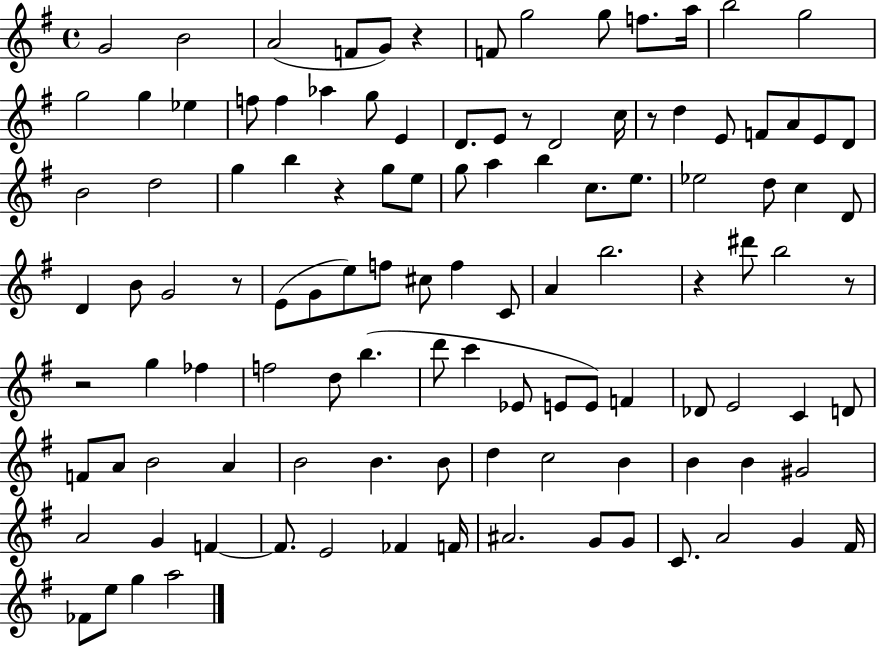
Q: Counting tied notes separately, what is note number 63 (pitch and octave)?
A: D5